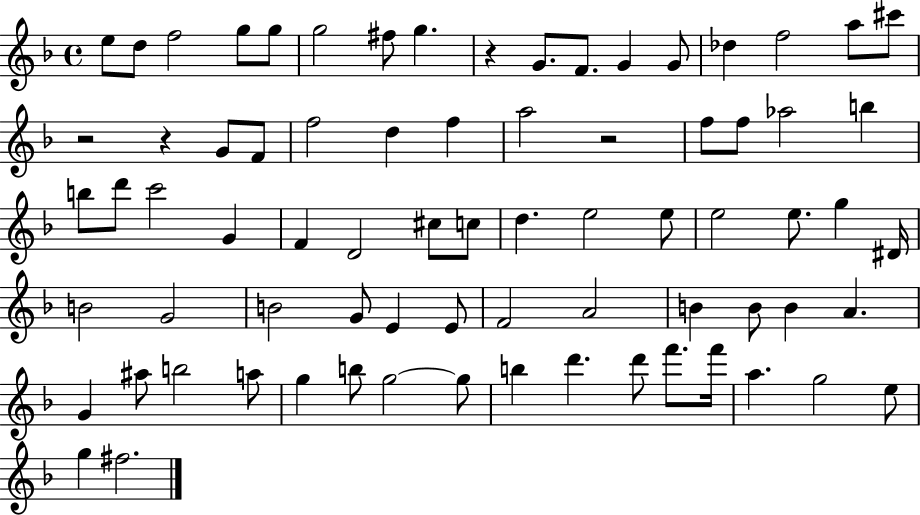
X:1
T:
M:C
L:1/8
K:F
e d f4 g g | g4 ^f g3 | z2 G3/2 F3/2 G2 G | _d2 f4 a ^c' |
z4 z2 G F | f4 d2 f2 | a4 z4 | f f _a4 =b2 |
=b d' c'4 G2 | F2 D4 ^c =c | d3 e4 e | e4 e3/2 g2 ^D/2 |
=B4 G4 | =B4 G E2 E | F4 A4 | =B2 =B =B2 A3 |
G2 ^a =b4 =a | g2 =b g4- g | =b2 d'3 d' f'3/2 f'/2 | a3 g4 e |
g2 ^f6 |]